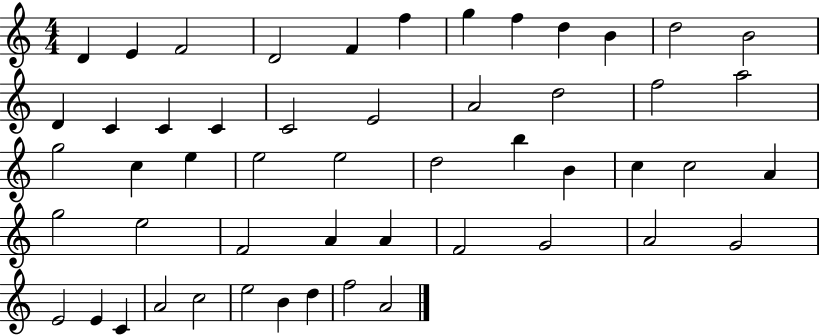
{
  \clef treble
  \numericTimeSignature
  \time 4/4
  \key c \major
  d'4 e'4 f'2 | d'2 f'4 f''4 | g''4 f''4 d''4 b'4 | d''2 b'2 | \break d'4 c'4 c'4 c'4 | c'2 e'2 | a'2 d''2 | f''2 a''2 | \break g''2 c''4 e''4 | e''2 e''2 | d''2 b''4 b'4 | c''4 c''2 a'4 | \break g''2 e''2 | f'2 a'4 a'4 | f'2 g'2 | a'2 g'2 | \break e'2 e'4 c'4 | a'2 c''2 | e''2 b'4 d''4 | f''2 a'2 | \break \bar "|."
}